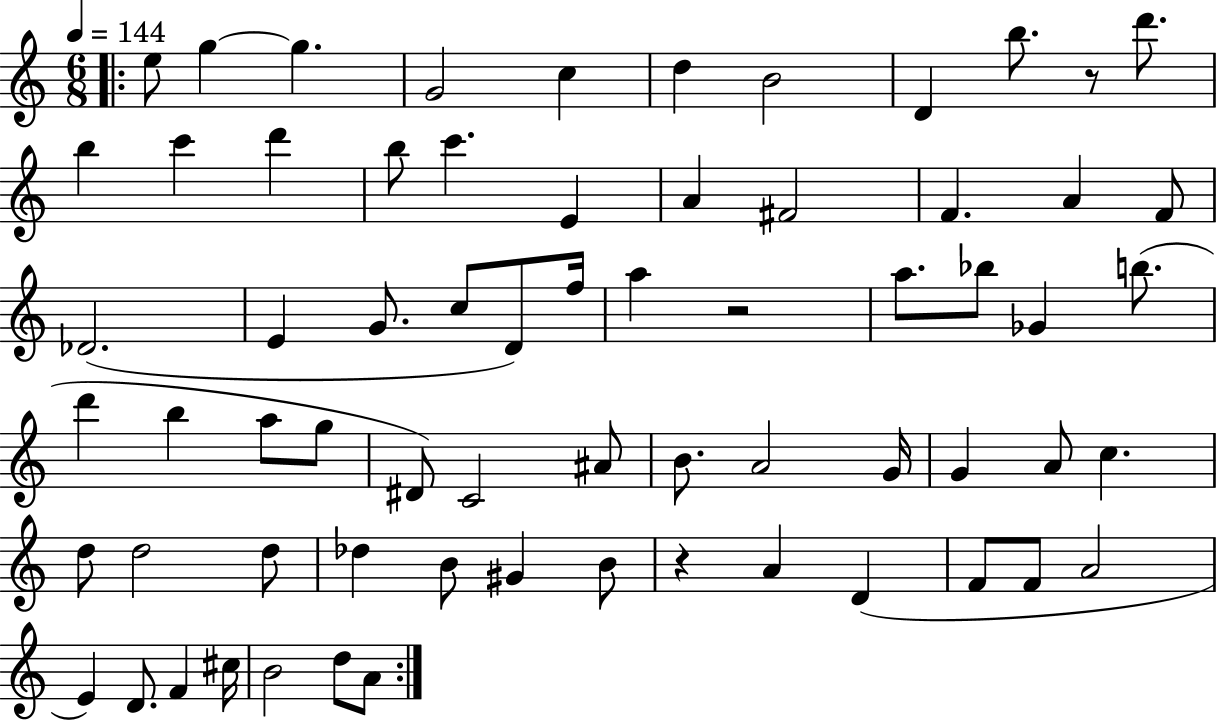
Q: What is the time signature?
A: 6/8